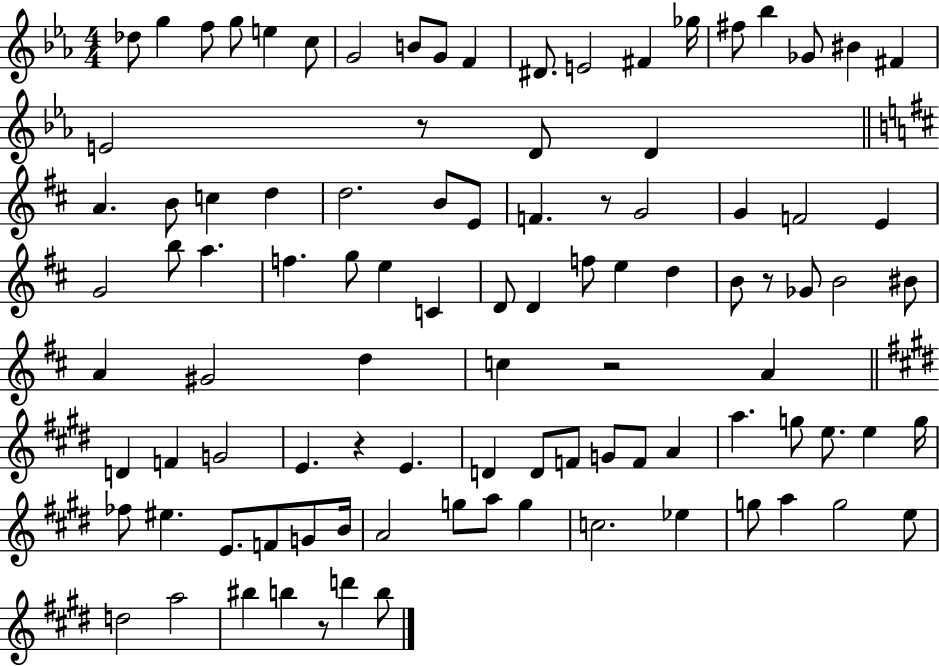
X:1
T:
M:4/4
L:1/8
K:Eb
_d g2 f g =e2 c | G4 =B G F2 | ^D3/2 =E4 ^F2 _g/2 | ^f b2 _G ^B2 ^F2 |
=E4 z D D2 ||
K:D
A3 B =c2 d2 | d6 B E | =F3 z G4 | G2 =F4 E2 |
G4 b a3 | =f3 g e2 =C2 | D D2 =f e2 d2 | B z _G B4 ^B |
A2 ^G4 d2 | =c2 z4 A2 ||
K:E
=D2 =F2 =G4 | E3 z2 E3 | =D2 =D =F =G =F A2 | a3 =g e3/2 e2 =g/2 |
_f ^e3 =E3/2 =F =G B/2 | A4 =g a =g2 | =c6 _e2 | =g a2 =g4 e |
=d4 a4 | ^b2 =b2 z =d'2 =b |]